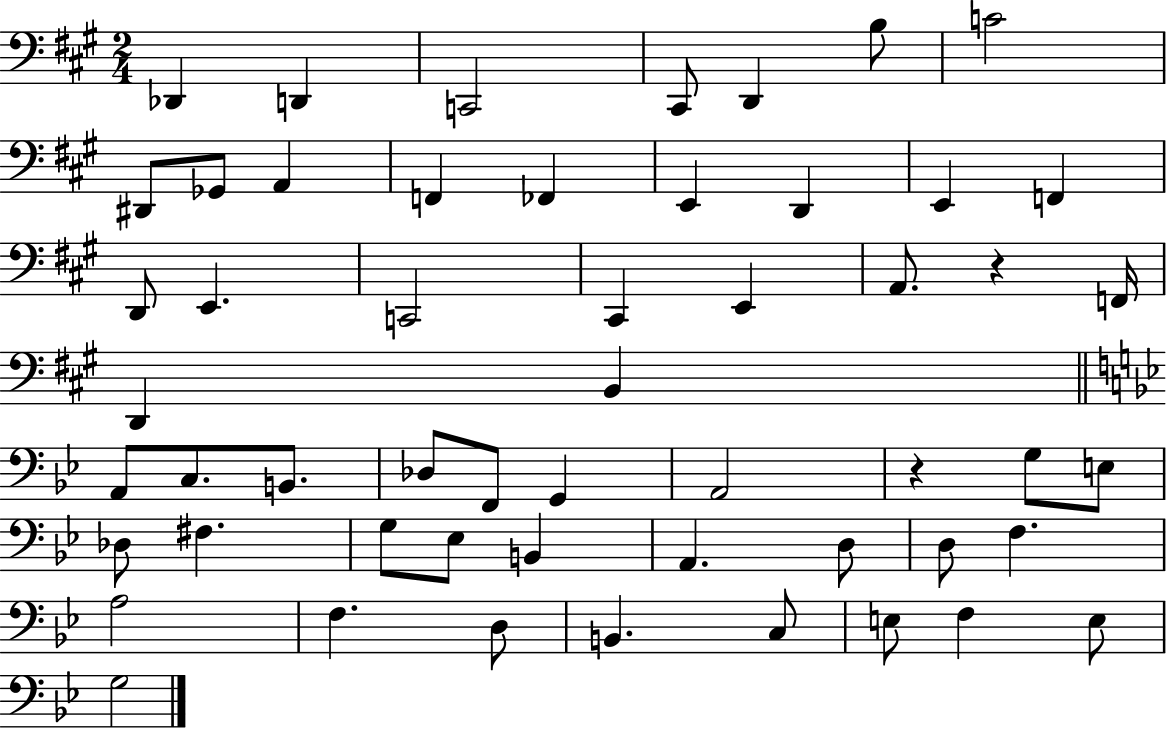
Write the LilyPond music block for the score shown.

{
  \clef bass
  \numericTimeSignature
  \time 2/4
  \key a \major
  des,4 d,4 | c,2 | cis,8 d,4 b8 | c'2 | \break dis,8 ges,8 a,4 | f,4 fes,4 | e,4 d,4 | e,4 f,4 | \break d,8 e,4. | c,2 | cis,4 e,4 | a,8. r4 f,16 | \break d,4 b,4 | \bar "||" \break \key g \minor a,8 c8. b,8. | des8 f,8 g,4 | a,2 | r4 g8 e8 | \break des8 fis4. | g8 ees8 b,4 | a,4. d8 | d8 f4. | \break a2 | f4. d8 | b,4. c8 | e8 f4 e8 | \break g2 | \bar "|."
}